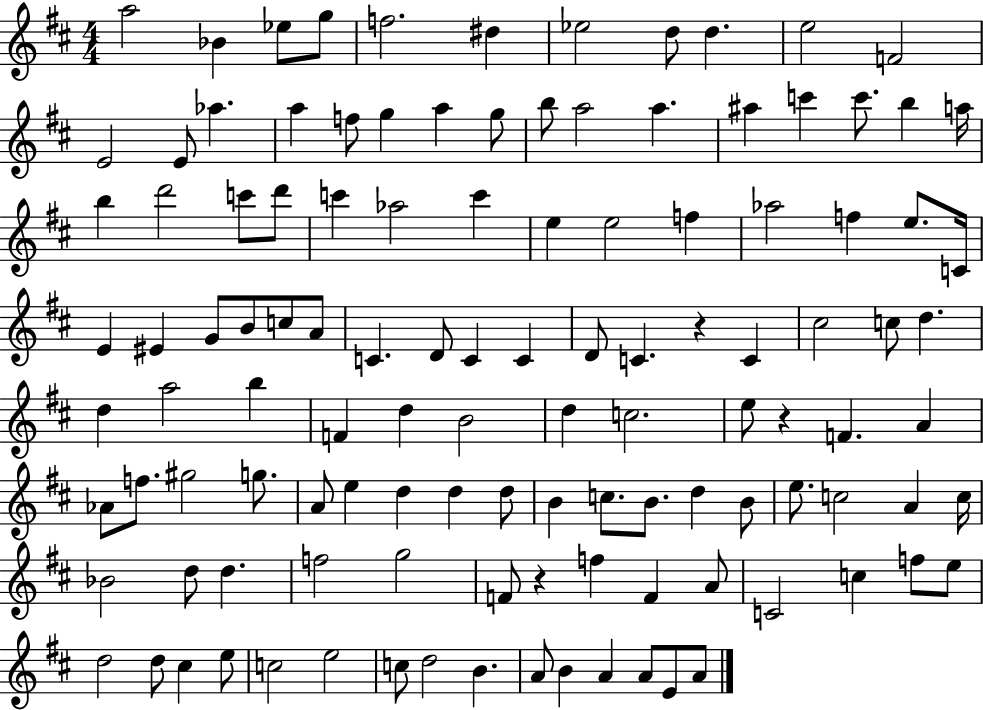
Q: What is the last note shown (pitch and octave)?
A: A4